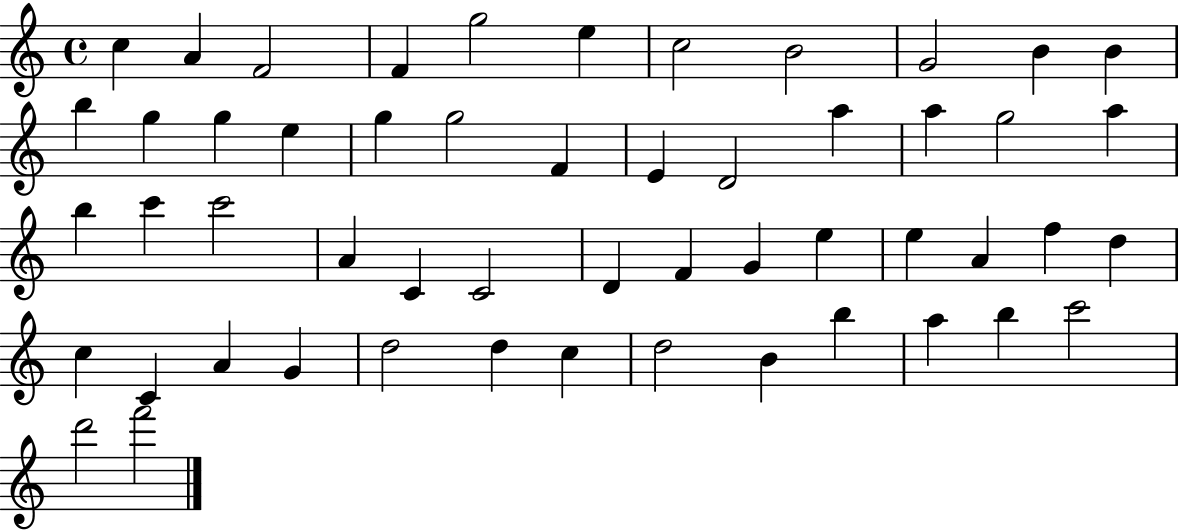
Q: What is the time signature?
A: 4/4